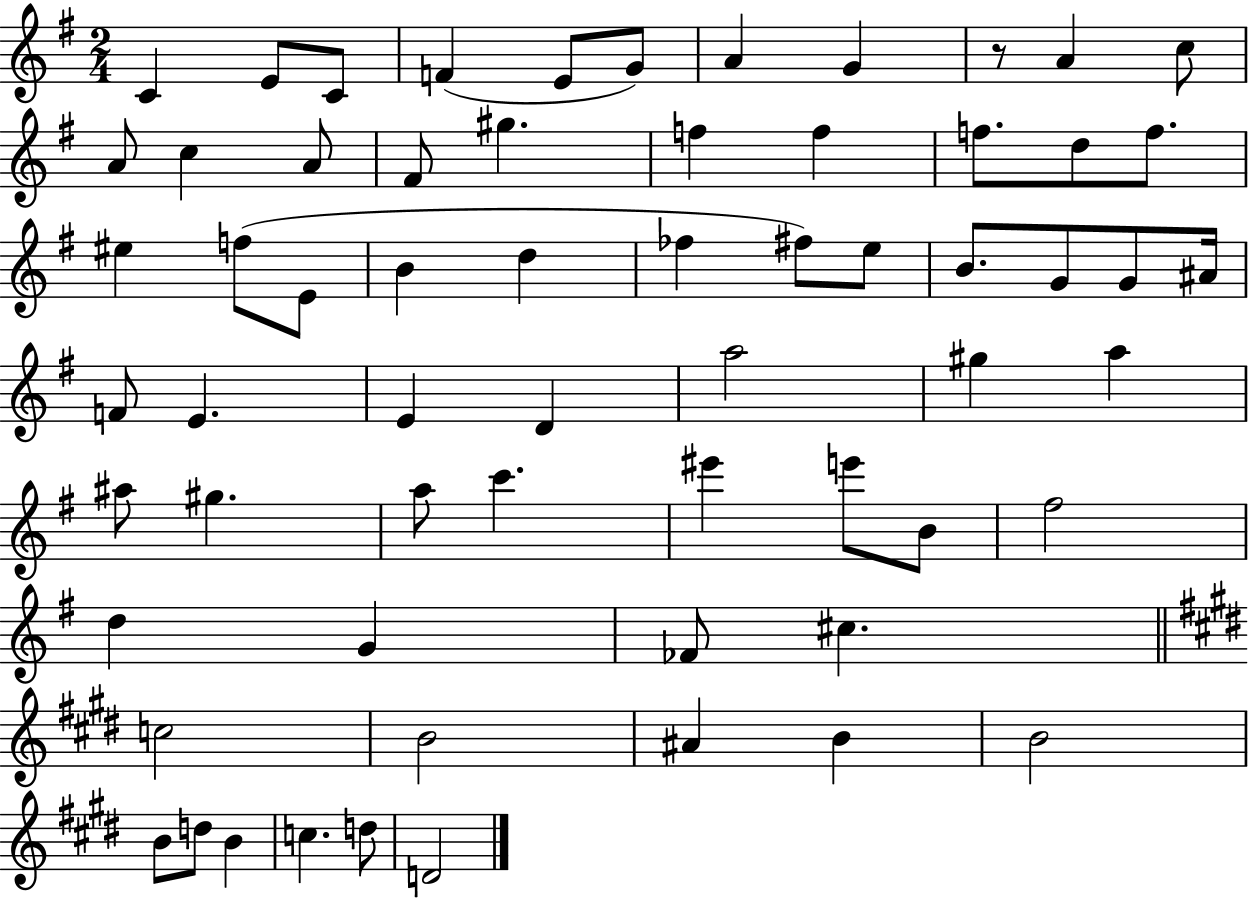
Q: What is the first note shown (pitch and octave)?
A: C4